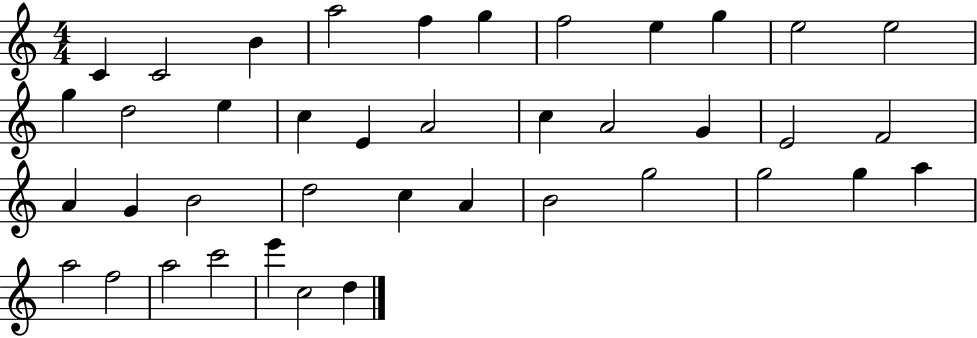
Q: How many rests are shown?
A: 0